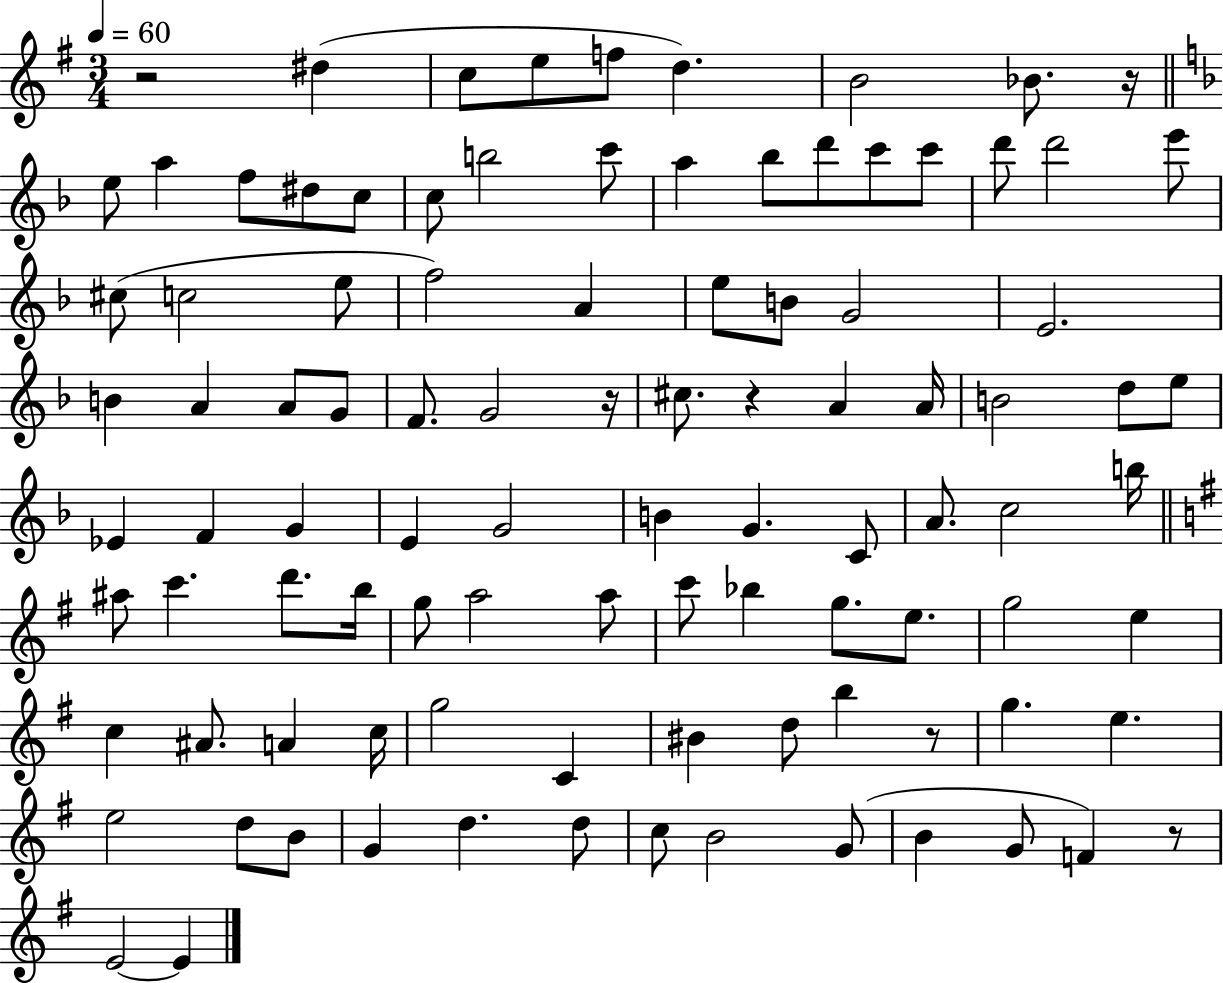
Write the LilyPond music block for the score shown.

{
  \clef treble
  \numericTimeSignature
  \time 3/4
  \key g \major
  \tempo 4 = 60
  r2 dis''4( | c''8 e''8 f''8 d''4.) | b'2 bes'8. r16 | \bar "||" \break \key f \major e''8 a''4 f''8 dis''8 c''8 | c''8 b''2 c'''8 | a''4 bes''8 d'''8 c'''8 c'''8 | d'''8 d'''2 e'''8 | \break cis''8( c''2 e''8 | f''2) a'4 | e''8 b'8 g'2 | e'2. | \break b'4 a'4 a'8 g'8 | f'8. g'2 r16 | cis''8. r4 a'4 a'16 | b'2 d''8 e''8 | \break ees'4 f'4 g'4 | e'4 g'2 | b'4 g'4. c'8 | a'8. c''2 b''16 | \break \bar "||" \break \key e \minor ais''8 c'''4. d'''8. b''16 | g''8 a''2 a''8 | c'''8 bes''4 g''8. e''8. | g''2 e''4 | \break c''4 ais'8. a'4 c''16 | g''2 c'4 | bis'4 d''8 b''4 r8 | g''4. e''4. | \break e''2 d''8 b'8 | g'4 d''4. d''8 | c''8 b'2 g'8( | b'4 g'8 f'4) r8 | \break e'2~ e'4 | \bar "|."
}